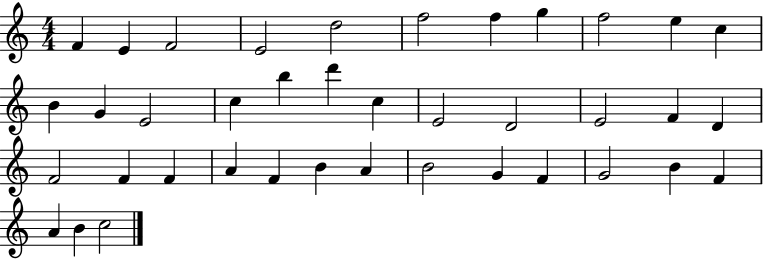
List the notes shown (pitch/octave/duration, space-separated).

F4/q E4/q F4/h E4/h D5/h F5/h F5/q G5/q F5/h E5/q C5/q B4/q G4/q E4/h C5/q B5/q D6/q C5/q E4/h D4/h E4/h F4/q D4/q F4/h F4/q F4/q A4/q F4/q B4/q A4/q B4/h G4/q F4/q G4/h B4/q F4/q A4/q B4/q C5/h